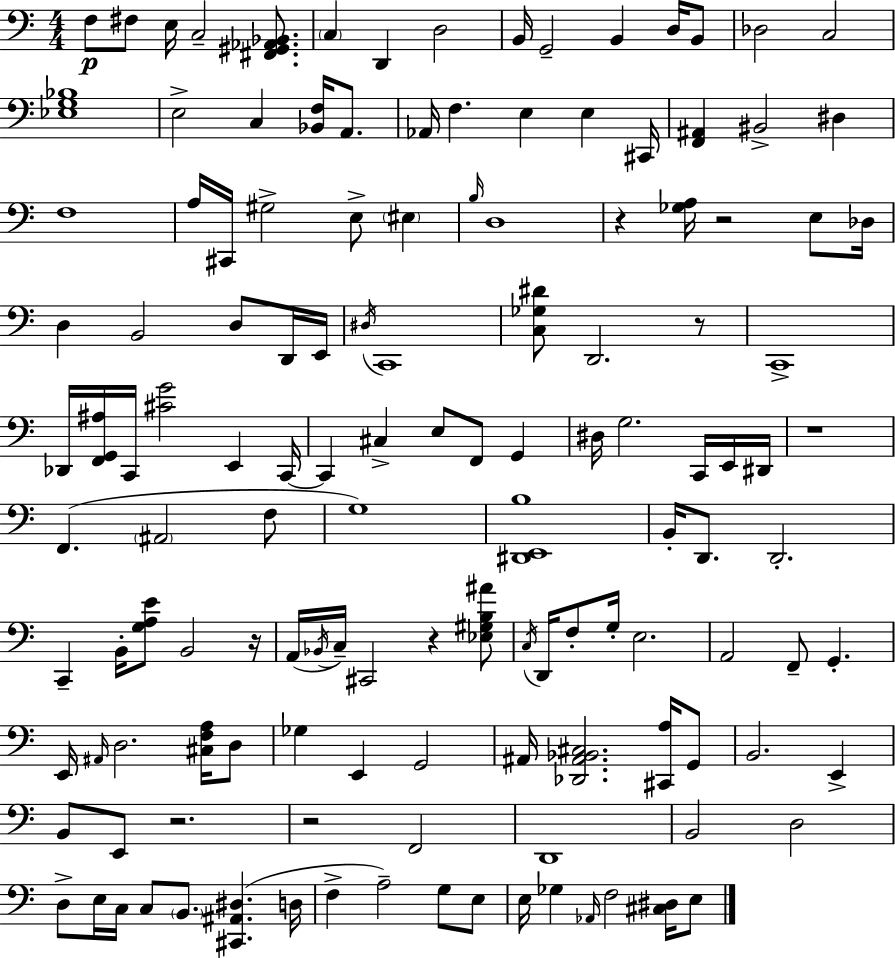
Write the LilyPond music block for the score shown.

{
  \clef bass
  \numericTimeSignature
  \time 4/4
  \key c \major
  f8\p fis8 e16 c2-- <fis, gis, aes, bes,>8. | \parenthesize c4 d,4 d2 | b,16 g,2-- b,4 d16 b,8 | des2 c2 | \break <ees g bes>1 | e2-> c4 <bes, f>16 a,8. | aes,16 f4. e4 e4 cis,16 | <f, ais,>4 bis,2-> dis4 | \break f1 | a16 cis,16 gis2-> e8-> \parenthesize eis4 | \grace { b16 } d1 | r4 <ges a>16 r2 e8 des16 | \break d4 b,2 d8 d,16 e,16 | \acciaccatura { dis16 } c,1 | <c ges dis'>8 d,2. r8 | c,1-> | \break des,16 <f, g, ais>16 c,16 <cis' g'>2 e,4 c,16~ | c,4 cis4-> e8 f,8 g,4 | dis16 g2. c,16 e,16 dis,16 | r1 | \break f,4.( \parenthesize ais,2 f8 | g1) | <dis, e, b>1 | b,16-. d,8. d,2.-. | \break c,4-- b,16-. <g a e'>8 b,2 r16 | a,16( \acciaccatura { bes,16 } c16--) cis,2 r4 <ees gis b ais'>8 | \acciaccatura { c16 } d,16 f8-. g16-. e2. | a,2 f,8-- g,4.-. | \break e,16 \grace { ais,16 } d2. <cis f a>16 d8 | ges4 e,4 g,2 | ais,16 <des, ais, bes, cis>2. <cis, a>16 g,8 | b,2. e,4-> | \break b,8 e,8 r2. | r2 f,2 | d,1 | b,2 d2 | \break d8-> e16 c16 c8 \parenthesize b,8. <cis, ais, dis>4.( d16 | f4-> a2--) g8 e8 | e16 ges4 \grace { aes,16 } f2 <cis dis>16 e8 | \bar "|."
}